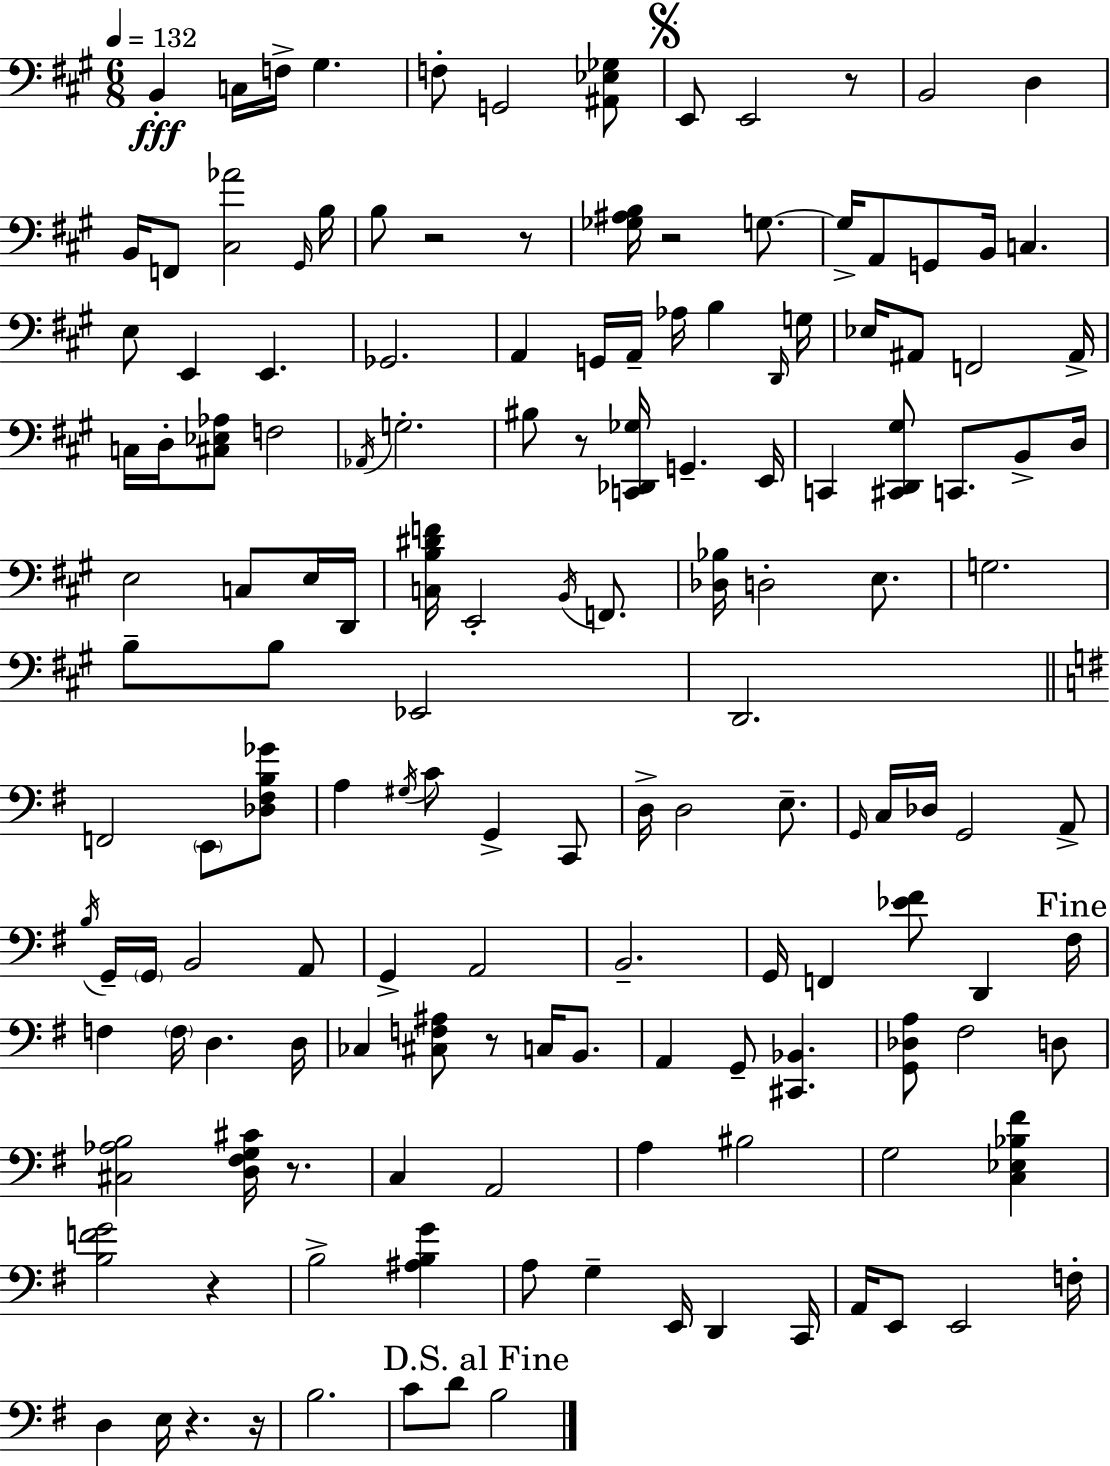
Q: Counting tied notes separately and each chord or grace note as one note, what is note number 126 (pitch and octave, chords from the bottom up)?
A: G3